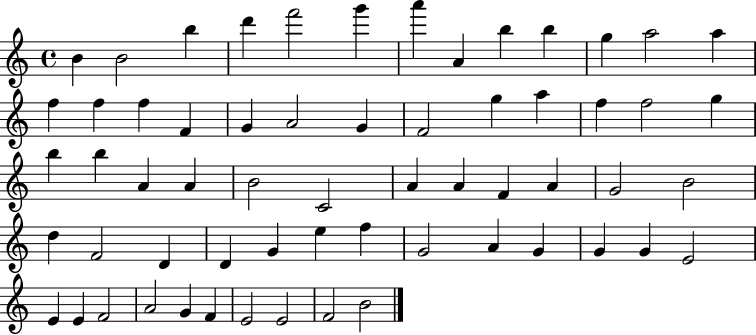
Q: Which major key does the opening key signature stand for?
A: C major